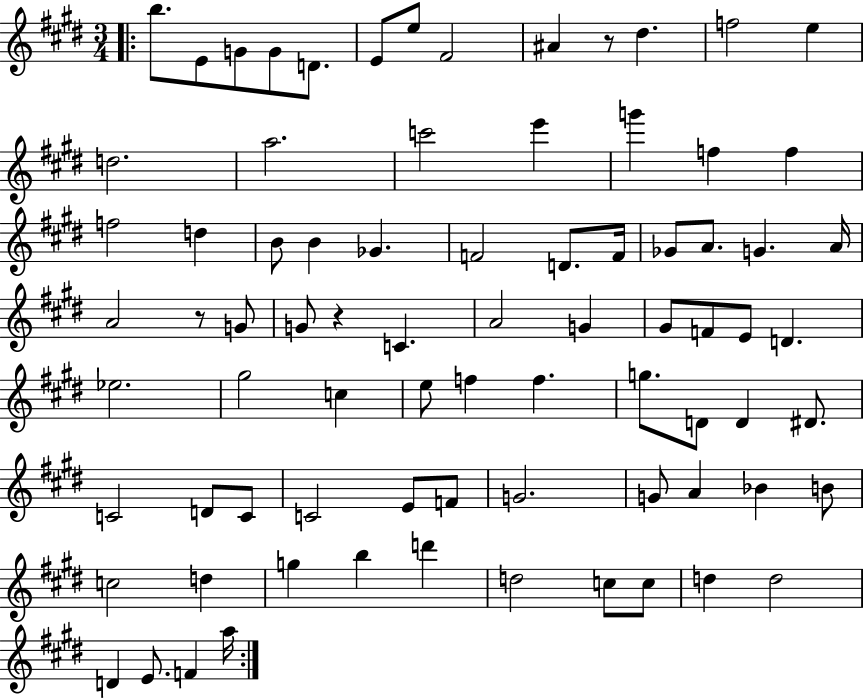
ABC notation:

X:1
T:
M:3/4
L:1/8
K:E
|: b3/2 E =G =G =D3/2 | E e F4 | ^A2 z d3 | =f4 e2 |
=d6 | a6 | =c'4 e'2 | =g'2 =f2 =f2 |
=f4 =d2 | B B2 _G3 | =F4 =D3/2 =F/2 | _G A3/2 =G3 A/2 |
A4 z =G | =G z2 =C3 | A4 =G2 | G =F E =D3 |
_e6 | g4 =c2 | e =f2 =f3 | =g3/2 =D =D2 ^D3/2 |
=C4 =D =C | =C4 E =F | =G6 | =G A2 _B2 =B |
=c4 =d2 | =g2 b2 =d'2 | =d4 =c =c | =d2 =d4 |
=D2 E3/2 =F2 a/2 :|